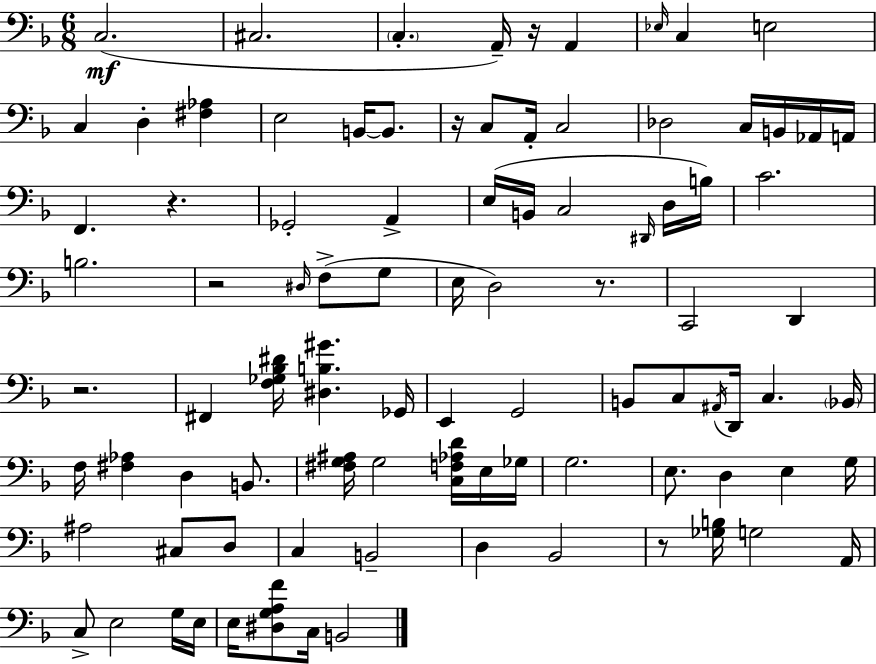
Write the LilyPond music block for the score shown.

{
  \clef bass
  \numericTimeSignature
  \time 6/8
  \key d \minor
  c2.(\mf | cis2. | \parenthesize c4.-. a,16--) r16 a,4 | \grace { ees16 } c4 e2 | \break c4 d4-. <fis aes>4 | e2 b,16~ b,8. | r16 c8 a,16-. c2 | des2 c16 b,16 aes,16 a,16 | \break f,4. r4. | ges,2-. a,4-> | e16( b,16 c2 \grace { dis,16 } d16 b16) | c'2. | \break b2. | r2 \grace { dis16 }( f8-> g8 | e16 d2) r8. | c,2 d,4 | \break r2. | fis,4 <f ges bes dis'>16 <dis b gis'>4. ges,16 | e,4 g,2 | b,8 c8 \acciaccatura { ais,16 } d,16 c4. \parenthesize bes,16 | \break f16 <fis aes>4 d4 b,8. | <fis g ais>16 g2 <c f aes d'>16 e16 ges16 | g2. | e8. d4 e4 g16 | \break ais2 cis8 d8 | c4 b,2-- | d4 bes,2 | r8 <ges b>16 g2 a,16 | \break c8-> e2 g16 e16 | e16 <dis g a f'>8 c16 b,2 | \bar "|."
}